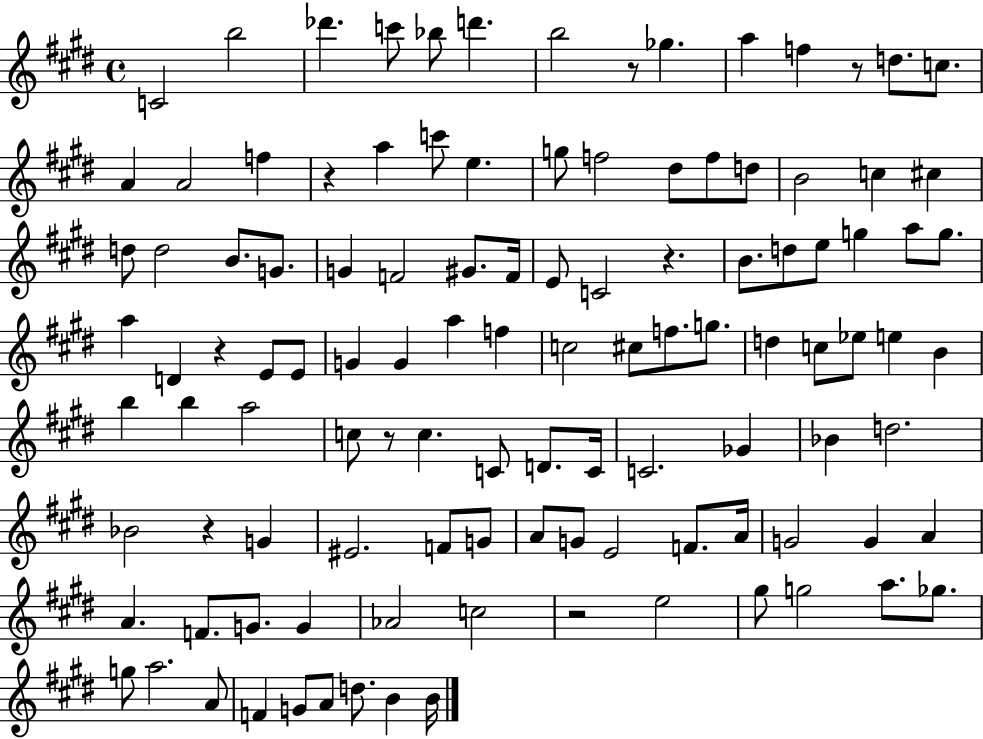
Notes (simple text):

C4/h B5/h Db6/q. C6/e Bb5/e D6/q. B5/h R/e Gb5/q. A5/q F5/q R/e D5/e. C5/e. A4/q A4/h F5/q R/q A5/q C6/e E5/q. G5/e F5/h D#5/e F5/e D5/e B4/h C5/q C#5/q D5/e D5/h B4/e. G4/e. G4/q F4/h G#4/e. F4/s E4/e C4/h R/q. B4/e. D5/e E5/e G5/q A5/e G5/e. A5/q D4/q R/q E4/e E4/e G4/q G4/q A5/q F5/q C5/h C#5/e F5/e. G5/e. D5/q C5/e Eb5/e E5/q B4/q B5/q B5/q A5/h C5/e R/e C5/q. C4/e D4/e. C4/s C4/h. Gb4/q Bb4/q D5/h. Bb4/h R/q G4/q E#4/h. F4/e G4/e A4/e G4/e E4/h F4/e. A4/s G4/h G4/q A4/q A4/q. F4/e. G4/e. G4/q Ab4/h C5/h R/h E5/h G#5/e G5/h A5/e. Gb5/e. G5/e A5/h. A4/e F4/q G4/e A4/e D5/e. B4/q B4/s